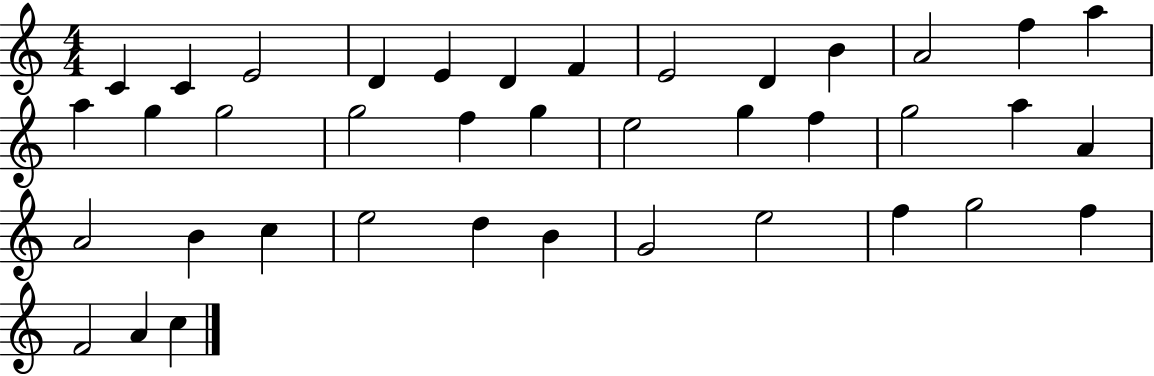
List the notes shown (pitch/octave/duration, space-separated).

C4/q C4/q E4/h D4/q E4/q D4/q F4/q E4/h D4/q B4/q A4/h F5/q A5/q A5/q G5/q G5/h G5/h F5/q G5/q E5/h G5/q F5/q G5/h A5/q A4/q A4/h B4/q C5/q E5/h D5/q B4/q G4/h E5/h F5/q G5/h F5/q F4/h A4/q C5/q